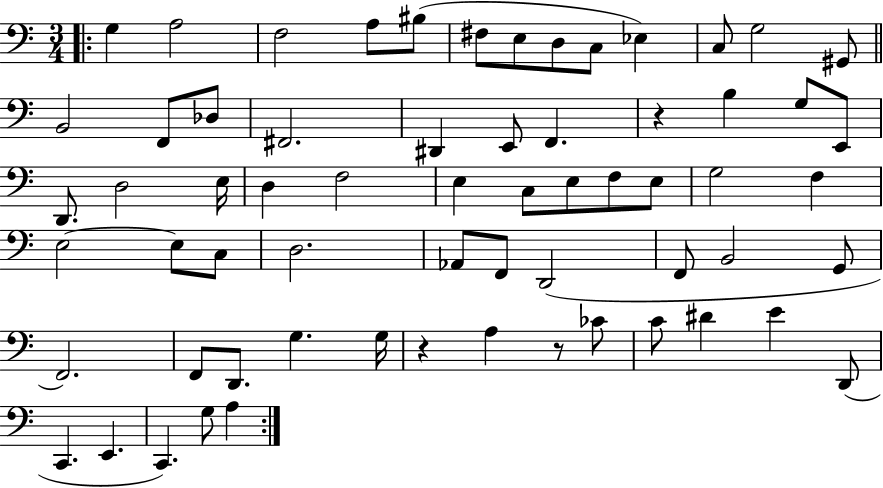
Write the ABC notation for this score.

X:1
T:
M:3/4
L:1/8
K:C clef=bass
|: G,2 A,4 | F,4 A, (^B, | ^F, E, D, C, _E,2) | C, G,4 ^G,, ||
K:C clef=bass
B,,4 F,, _D, | ^F,,6 | ^D,,2 E,, F,,3 | z2 B,2 G, E,, |
D,,3/2 D,4 E,/2 | D,2 F,4 | E,2 C, E, F, E, | G,4 F,2 |
E,4- E, C, | D,6 | _A,, F,, (D,,4 | F,, B,,4 G,, |
F,,6) | F,, D,,3/2 G,3 G,/2 | z2 A,2 z _C | C ^D2 E2 (=D,, |
C,,3 E,,3 | C,,3) G, A,2 :|